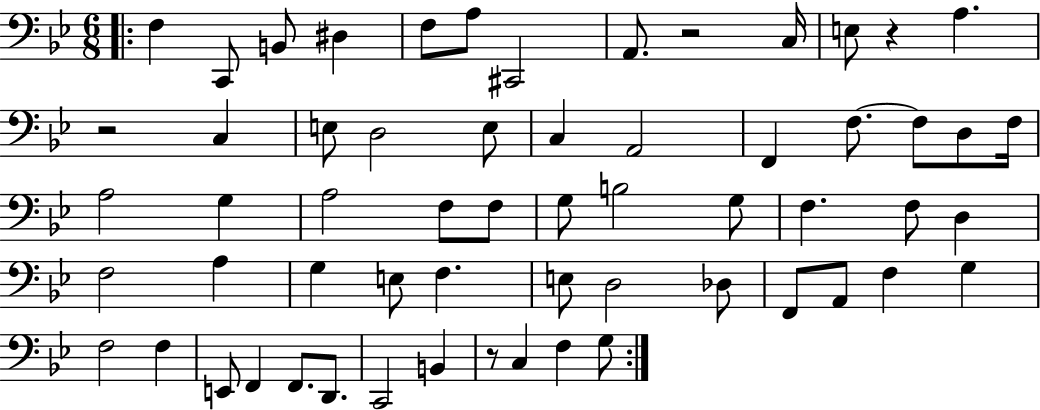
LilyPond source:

{
  \clef bass
  \numericTimeSignature
  \time 6/8
  \key bes \major
  \repeat volta 2 { \bar ".|:" f4 c,8 b,8 dis4 | f8 a8 cis,2 | a,8. r2 c16 | e8 r4 a4. | \break r2 c4 | e8 d2 e8 | c4 a,2 | f,4 f8.~ f8 d8 f16 | \break a2 g4 | a2 f8 f8 | g8 b2 g8 | f4. f8 d4 | \break f2 a4 | g4 e8 f4. | e8 d2 des8 | f,8 a,8 f4 g4 | \break f2 f4 | e,8 f,4 f,8. d,8. | c,2 b,4 | r8 c4 f4 g8 | \break }
}